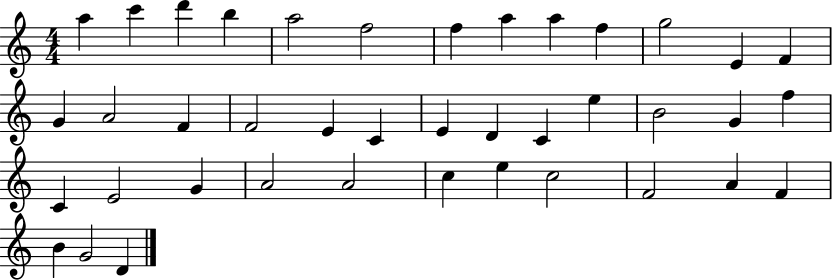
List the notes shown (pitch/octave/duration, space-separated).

A5/q C6/q D6/q B5/q A5/h F5/h F5/q A5/q A5/q F5/q G5/h E4/q F4/q G4/q A4/h F4/q F4/h E4/q C4/q E4/q D4/q C4/q E5/q B4/h G4/q F5/q C4/q E4/h G4/q A4/h A4/h C5/q E5/q C5/h F4/h A4/q F4/q B4/q G4/h D4/q